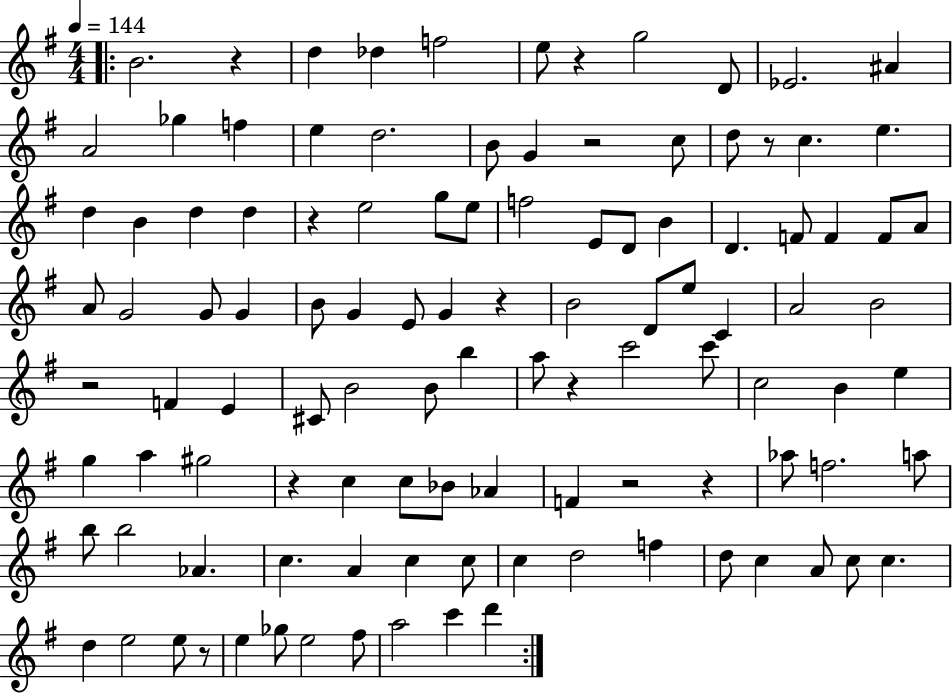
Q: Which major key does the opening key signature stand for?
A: G major